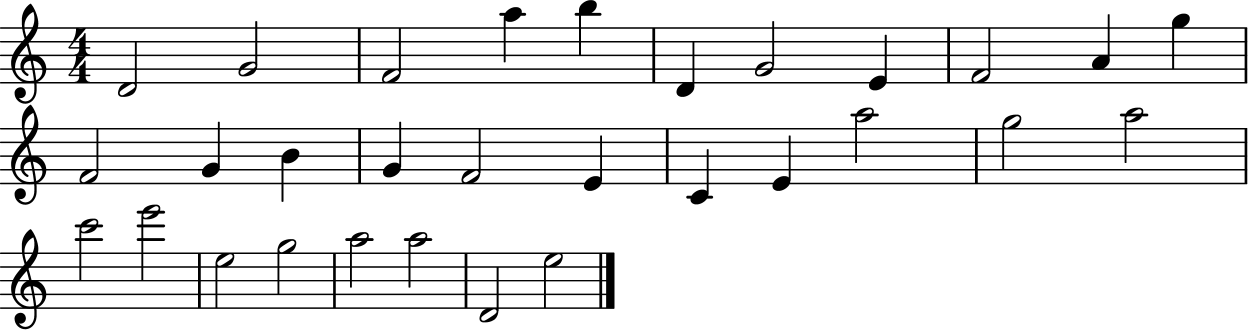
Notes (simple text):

D4/h G4/h F4/h A5/q B5/q D4/q G4/h E4/q F4/h A4/q G5/q F4/h G4/q B4/q G4/q F4/h E4/q C4/q E4/q A5/h G5/h A5/h C6/h E6/h E5/h G5/h A5/h A5/h D4/h E5/h